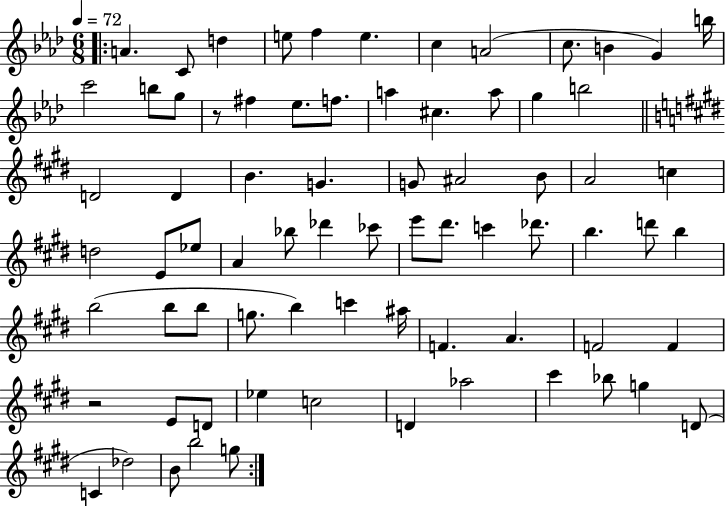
A4/q. C4/e D5/q E5/e F5/q E5/q. C5/q A4/h C5/e. B4/q G4/q B5/s C6/h B5/e G5/e R/e F#5/q Eb5/e. F5/e. A5/q C#5/q. A5/e G5/q B5/h D4/h D4/q B4/q. G4/q. G4/e A#4/h B4/e A4/h C5/q D5/h E4/e Eb5/e A4/q Bb5/e Db6/q Cb6/e E6/e D#6/e. C6/q Db6/e. B5/q. D6/e B5/q B5/h B5/e B5/e G5/e. B5/q C6/q A#5/s F4/q. A4/q. F4/h F4/q R/h E4/e D4/e Eb5/q C5/h D4/q Ab5/h C#6/q Bb5/e G5/q D4/e C4/q Db5/h B4/e B5/h G5/e